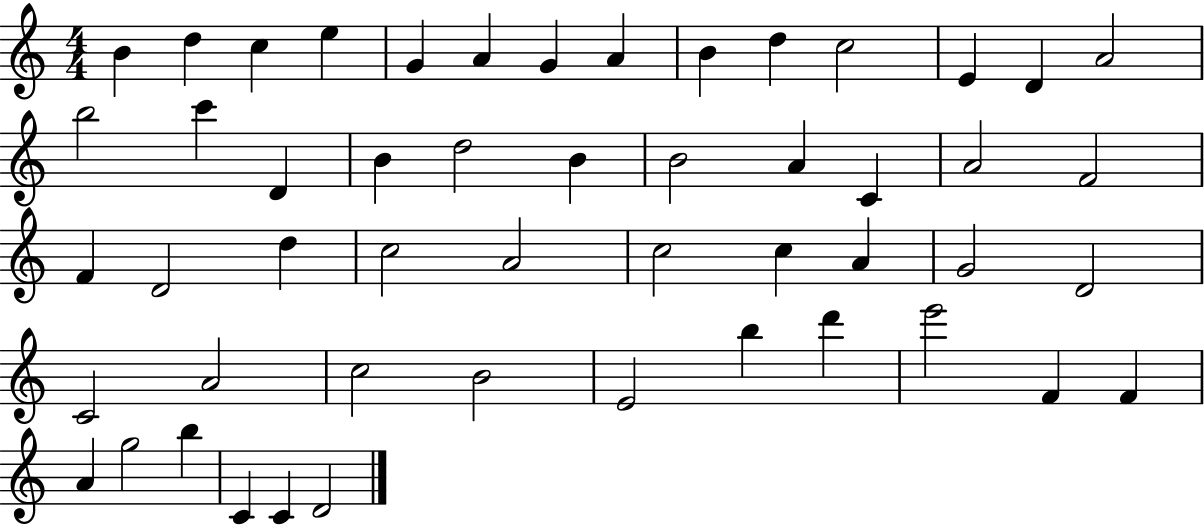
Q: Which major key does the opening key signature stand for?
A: C major